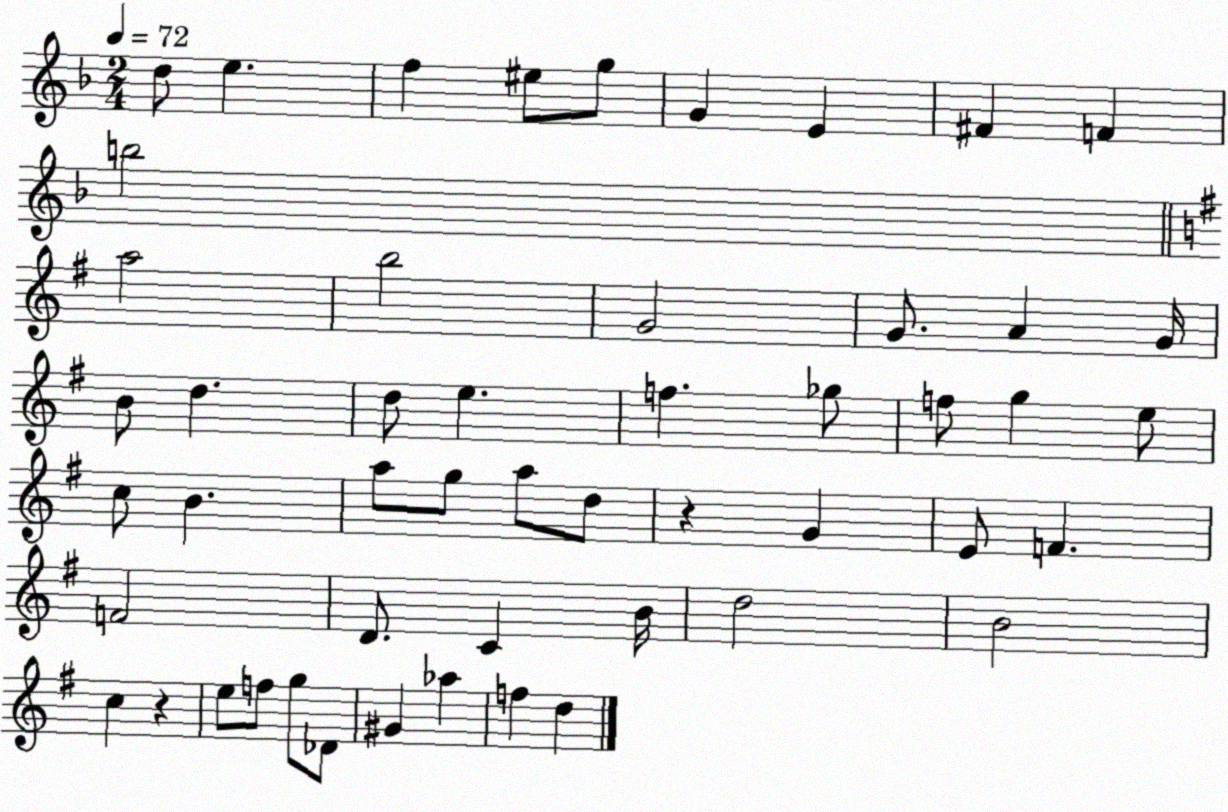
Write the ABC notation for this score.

X:1
T:
M:2/4
L:1/8
Q:1/4=72
K:F
d e3 | f2 ^e g | G2 E2 | ^F2 =F2 |
=b4 ||
K:G
a4 | b4 | G4 | G3/2 A2 G/2 |
B d3 | d e3 | =f3 _g | =f g2 e |
c B3 | a g a d | z2 G2 | E =F3 |
=F4 | D3/2 C2 B/2 | d4 | B4 |
c2 z2 | e =f g _D | ^G2 _a2 | =f2 d2 |]